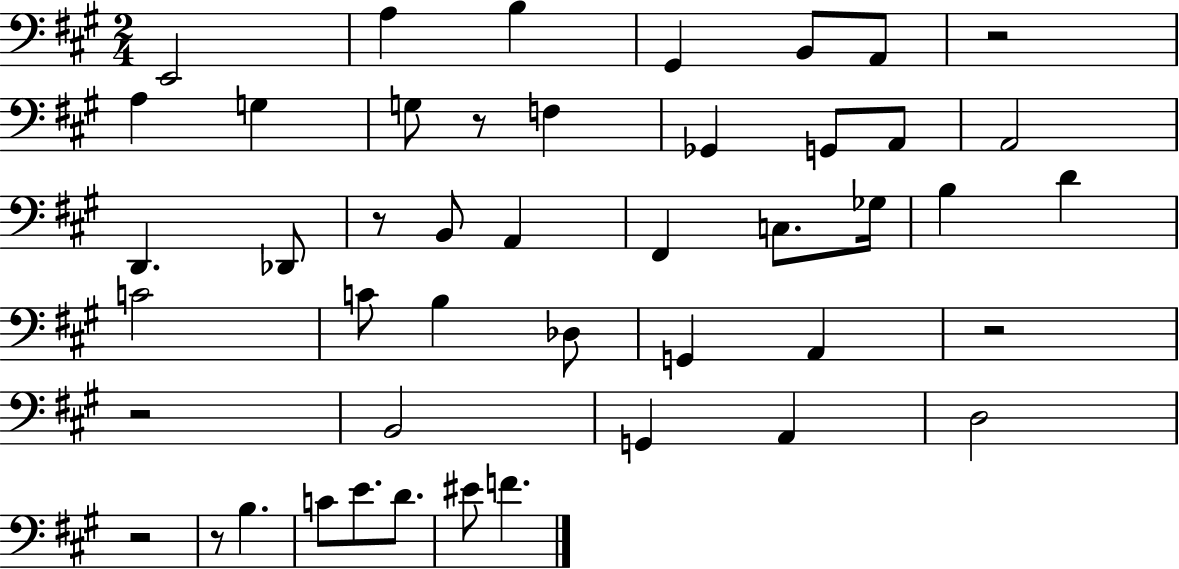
E2/h A3/q B3/q G#2/q B2/e A2/e R/h A3/q G3/q G3/e R/e F3/q Gb2/q G2/e A2/e A2/h D2/q. Db2/e R/e B2/e A2/q F#2/q C3/e. Gb3/s B3/q D4/q C4/h C4/e B3/q Db3/e G2/q A2/q R/h R/h B2/h G2/q A2/q D3/h R/h R/e B3/q. C4/e E4/e. D4/e. E#4/e F4/q.